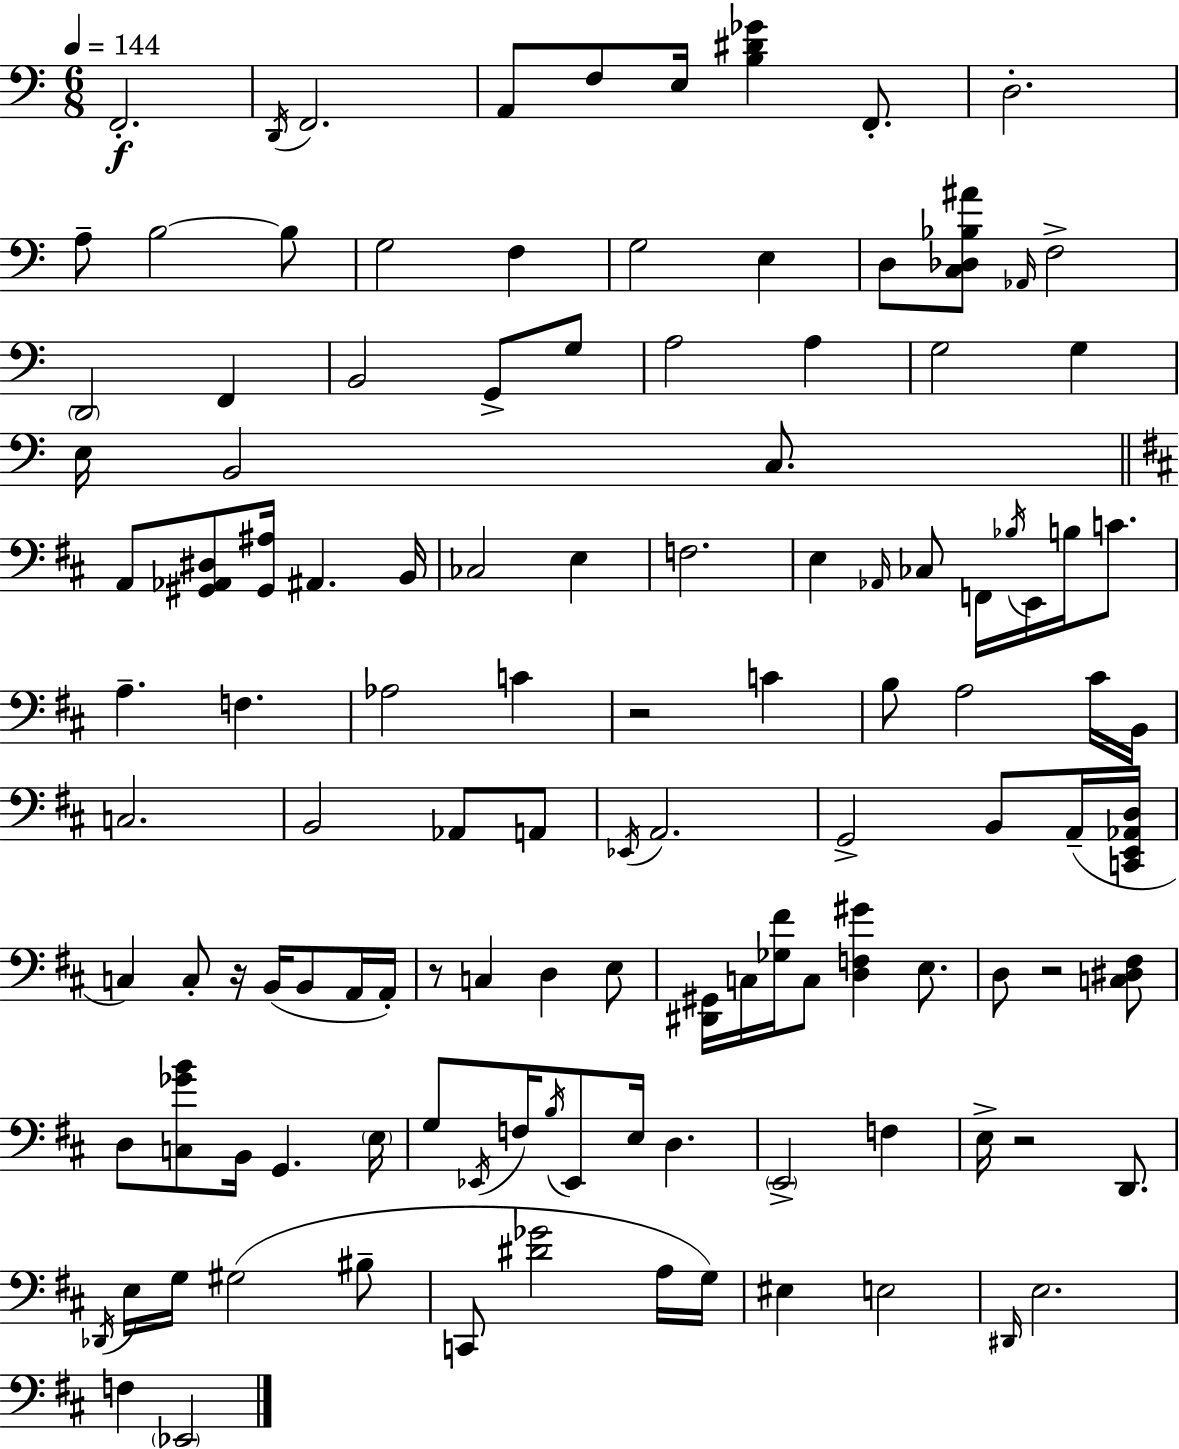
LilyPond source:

{
  \clef bass
  \numericTimeSignature
  \time 6/8
  \key a \minor
  \tempo 4 = 144
  f,2.-.\f | \acciaccatura { d,16 } f,2. | a,8 f8 e16 <b dis' ges'>4 f,8.-. | d2.-. | \break a8-- b2~ b8 | g2 f4 | g2 e4 | d8 <c des bes ais'>8 \grace { aes,16 } f2-> | \break \parenthesize d,2 f,4 | b,2 g,8-> g8 | a2 a4 | g2 g4 | \break e16 b,2 c8. | \bar "||" \break \key d \major a,8 <gis, aes, dis>8 <gis, ais>16 ais,4. b,16 | ces2 e4 | f2. | e4 \grace { aes,16 } ces8 f,16 \acciaccatura { bes16 } e,16 b16 c'8. | \break a4.-- f4. | aes2 c'4 | r2 c'4 | b8 a2 cis'16 b,16 | \break c2. | b,2 aes,8 a,8 | \acciaccatura { ees,16 } a,2. | g,2-> b,8 a,16--( <c, e, aes, d>16 | \break c4) c8-. r16 b,16( b,8 a,16 a,16-.) | r8 c4 d4 e8 | <dis, gis,>16 c16 <ges fis'>16 c8 <d f gis'>4 e8. | d8 r2 <c dis fis>8 | \break d8 <c ges' b'>8 b,16 g,4. \parenthesize e16 | g8 \acciaccatura { ees,16 } f16 \acciaccatura { b16 } ees,8 e16 d4. | \parenthesize e,2-> f4 | e16-> r2 d,8. | \break \acciaccatura { des,16 } e16 g16 gis2( bis8-- | c,8 <dis' ges'>2 a16 g16) | eis4 e2 | \grace { dis,16 } e2. | \break f4 \parenthesize ees,2 | \bar "|."
}